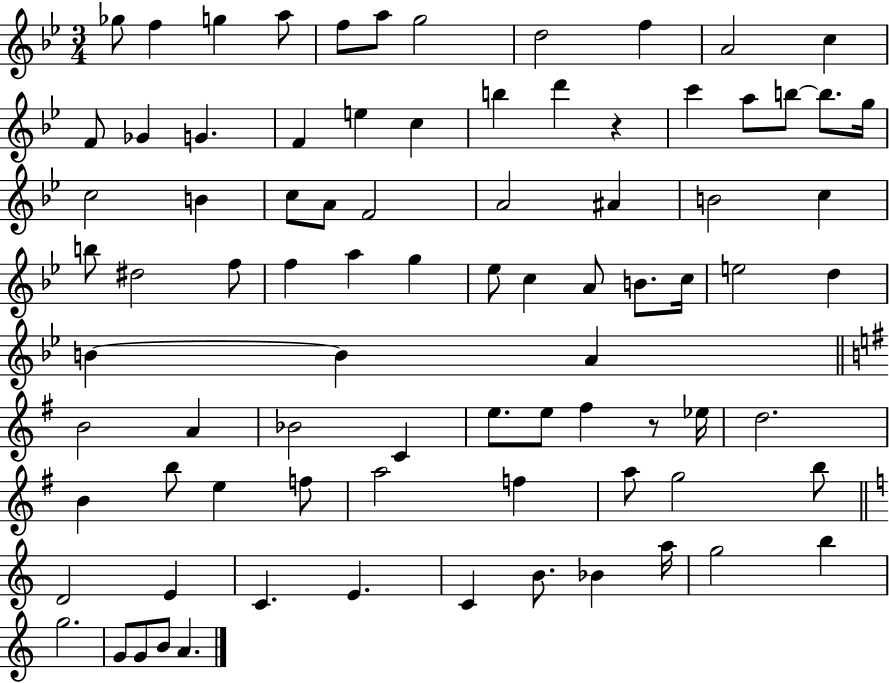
X:1
T:
M:3/4
L:1/8
K:Bb
_g f2 =g2 a | f a g4 | d4 f2 | A4 c2 |
F _G2 =G3 | F2 =e2 c2 | =b2 d'2 z2 | c'2 a =b- =b3/2 g/2 |
c4 =B2 | c A F4 | A4 ^A2 | =B4 c2 |
=b ^d4 f | f2 a2 g2 | e c2 A =B3/2 c/2 | =e4 d2 |
=B2- =B2 A2 ||
K:G
B4 A2 | _B4 C2 | e3/2 e f2 z _e/2 | d6 |
B2 b e2 =f | a4 =f2 | a g4 b ||
K:Am
D4 E2 | C3 E3 | C2 B3/2 _B2 a/2 | g4 b2 |
g6 | G G B A3 |]